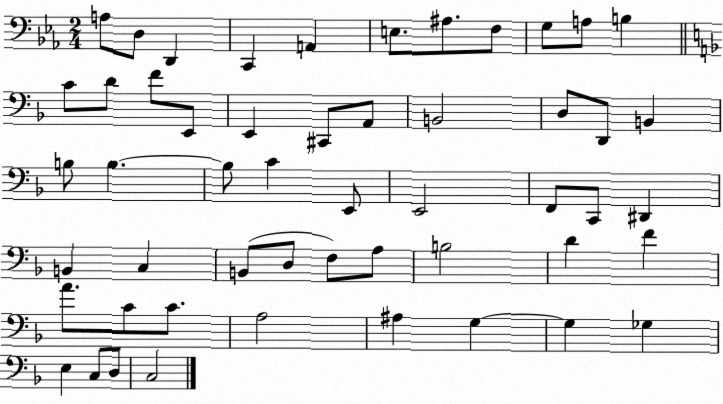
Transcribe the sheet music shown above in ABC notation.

X:1
T:
M:2/4
L:1/8
K:Eb clef=bass
=A, D, D,,2 | C,,2 =A,,2 | =E,3/2 ^A,3/2 F, | G, =A, =B,2 ||
K:Dm clef=bass
C D F E,, | E,,2 ^C,, A,, | =B,,4 | D, D,, =B,,2 |
=B, =B,3- | =B, C2 E,, | E,,4 | F,, C,, ^D,,2 |
=B,,2 C,2 | (=B,, D, F,) A, | =B,4 | D2 F2 |
A3/2 C C3/2 | A,4 | ^A,2 G,2- | G,2 _G,2 |
E,2 C, D, | C,4 |]